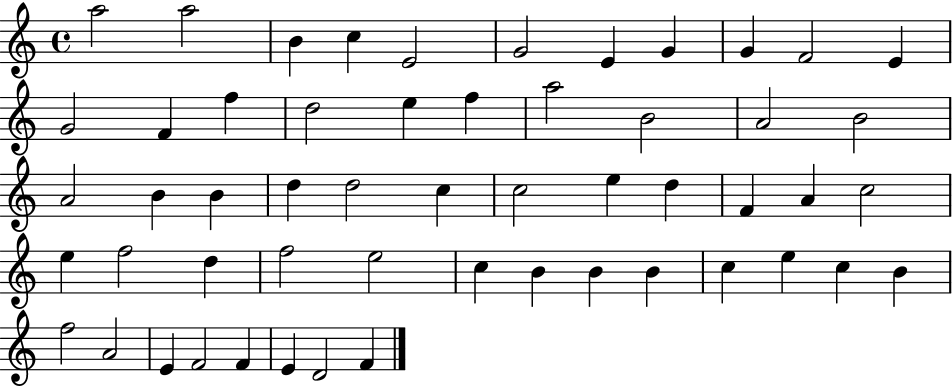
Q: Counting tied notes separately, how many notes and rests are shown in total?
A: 54